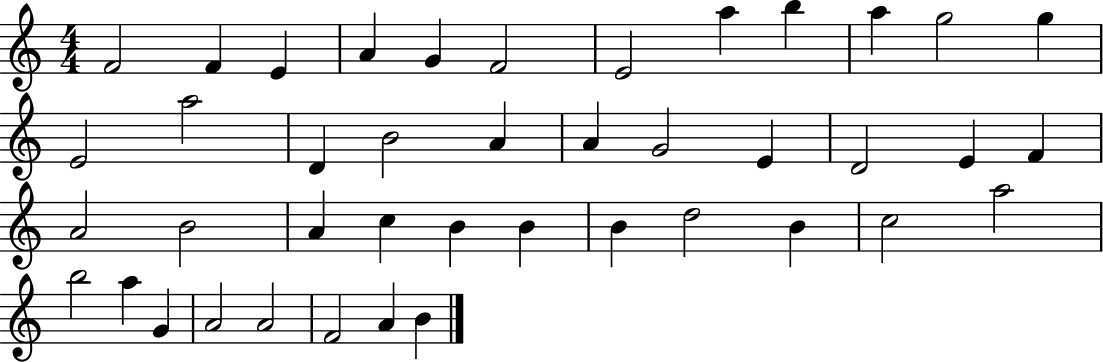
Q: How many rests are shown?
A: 0